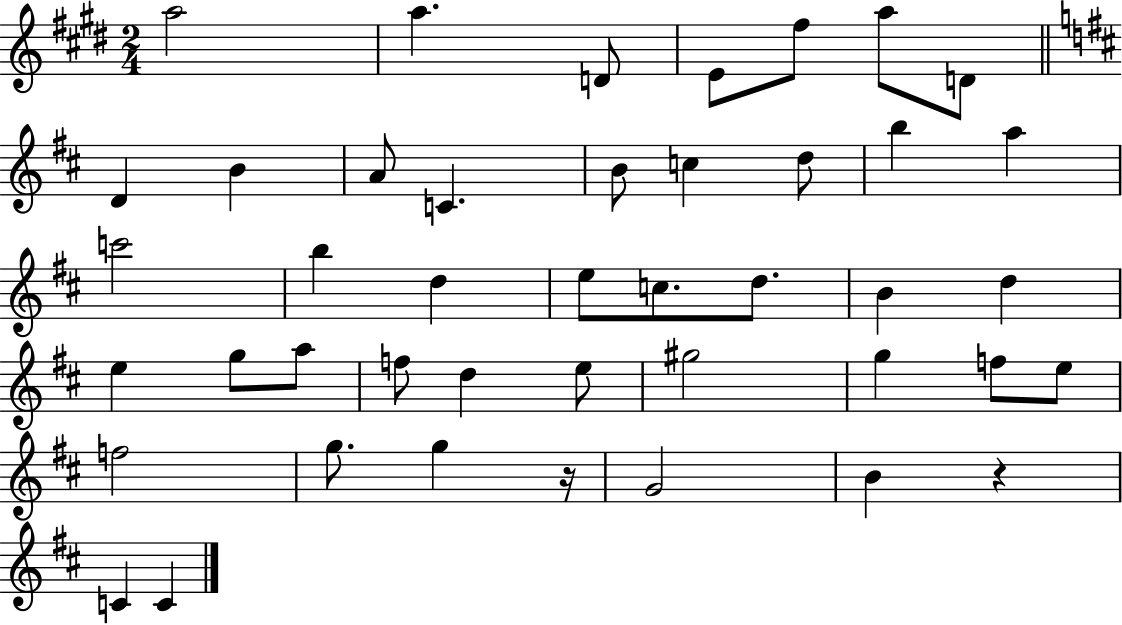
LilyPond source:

{
  \clef treble
  \numericTimeSignature
  \time 2/4
  \key e \major
  a''2 | a''4. d'8 | e'8 fis''8 a''8 d'8 | \bar "||" \break \key d \major d'4 b'4 | a'8 c'4. | b'8 c''4 d''8 | b''4 a''4 | \break c'''2 | b''4 d''4 | e''8 c''8. d''8. | b'4 d''4 | \break e''4 g''8 a''8 | f''8 d''4 e''8 | gis''2 | g''4 f''8 e''8 | \break f''2 | g''8. g''4 r16 | g'2 | b'4 r4 | \break c'4 c'4 | \bar "|."
}